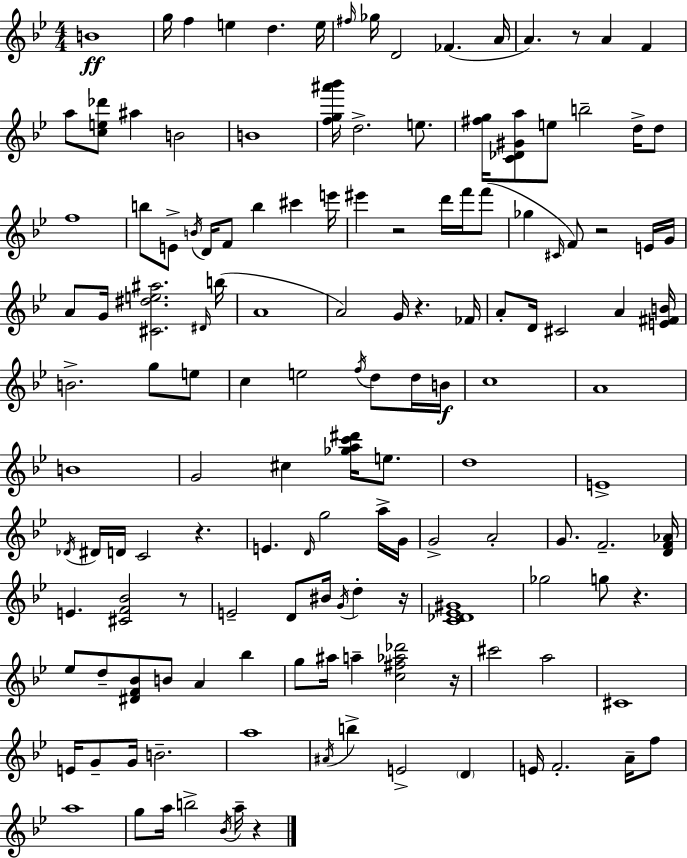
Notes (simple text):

B4/w G5/s F5/q E5/q D5/q. E5/s {F#5/s} Gb5/s D4/h Fb4/q. A4/s A4/q. R/e A4/q F4/q A5/e [C5,E5,Db6]/e A#5/q B4/h B4/w [F5,G5,A#6,Bb6]/s D5/h. E5/e. [F#5,G5]/s [C4,Db4,G#4,A5]/e E5/e B5/h D5/s D5/e F5/w B5/e E4/e {B4/s} D4/s F4/e B5/q C#6/q E6/s E#6/q R/h D6/s F6/s F6/e Gb5/q {C#4/s} F4/e R/h E4/s G4/s A4/e G4/s [C#4,D#5,E5,A#5]/h. {D#4/s} B5/s A4/w A4/h G4/s R/q. Fb4/s A4/e D4/s C#4/h A4/q [E4,F#4,B4]/s B4/h. G5/e E5/e C5/q E5/h {F5/s} D5/e D5/s B4/s C5/w A4/w B4/w G4/h C#5/q [Gb5,A5,C6,D#6]/s E5/e. D5/w E4/w {Db4/s} D#4/s D4/s C4/h R/q. E4/q. {D4/s} G5/h A5/s G4/s G4/h A4/h G4/e. F4/h. [D4,F4,Ab4]/s E4/q. [C#4,F4,Bb4]/h R/e E4/h D4/e B#4/s {G4/s} D5/q R/s [C4,Db4,Eb4,G#4]/w Gb5/h G5/e R/q. Eb5/e D5/e [D#4,F4,Bb4]/e B4/e A4/q Bb5/q G5/e A#5/s A5/q [C5,F#5,Ab5,Db6]/h R/s C#6/h A5/h C#4/w E4/s G4/e G4/s B4/h. A5/w {A#4/s} B5/q E4/h D4/q E4/s F4/h. A4/s F5/e A5/w G5/e A5/s B5/h {Bb4/s} A5/s R/q